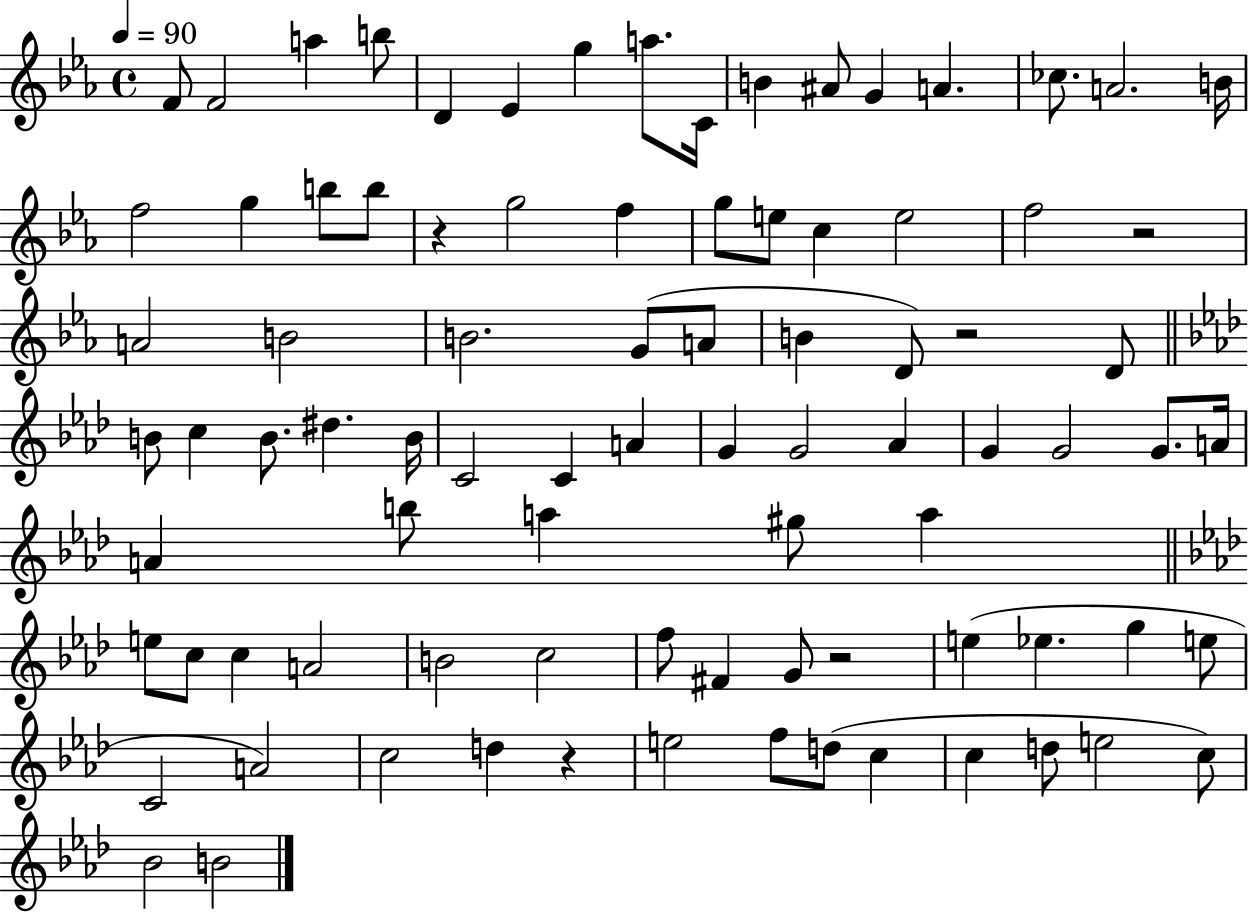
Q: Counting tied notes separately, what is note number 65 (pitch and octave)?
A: E5